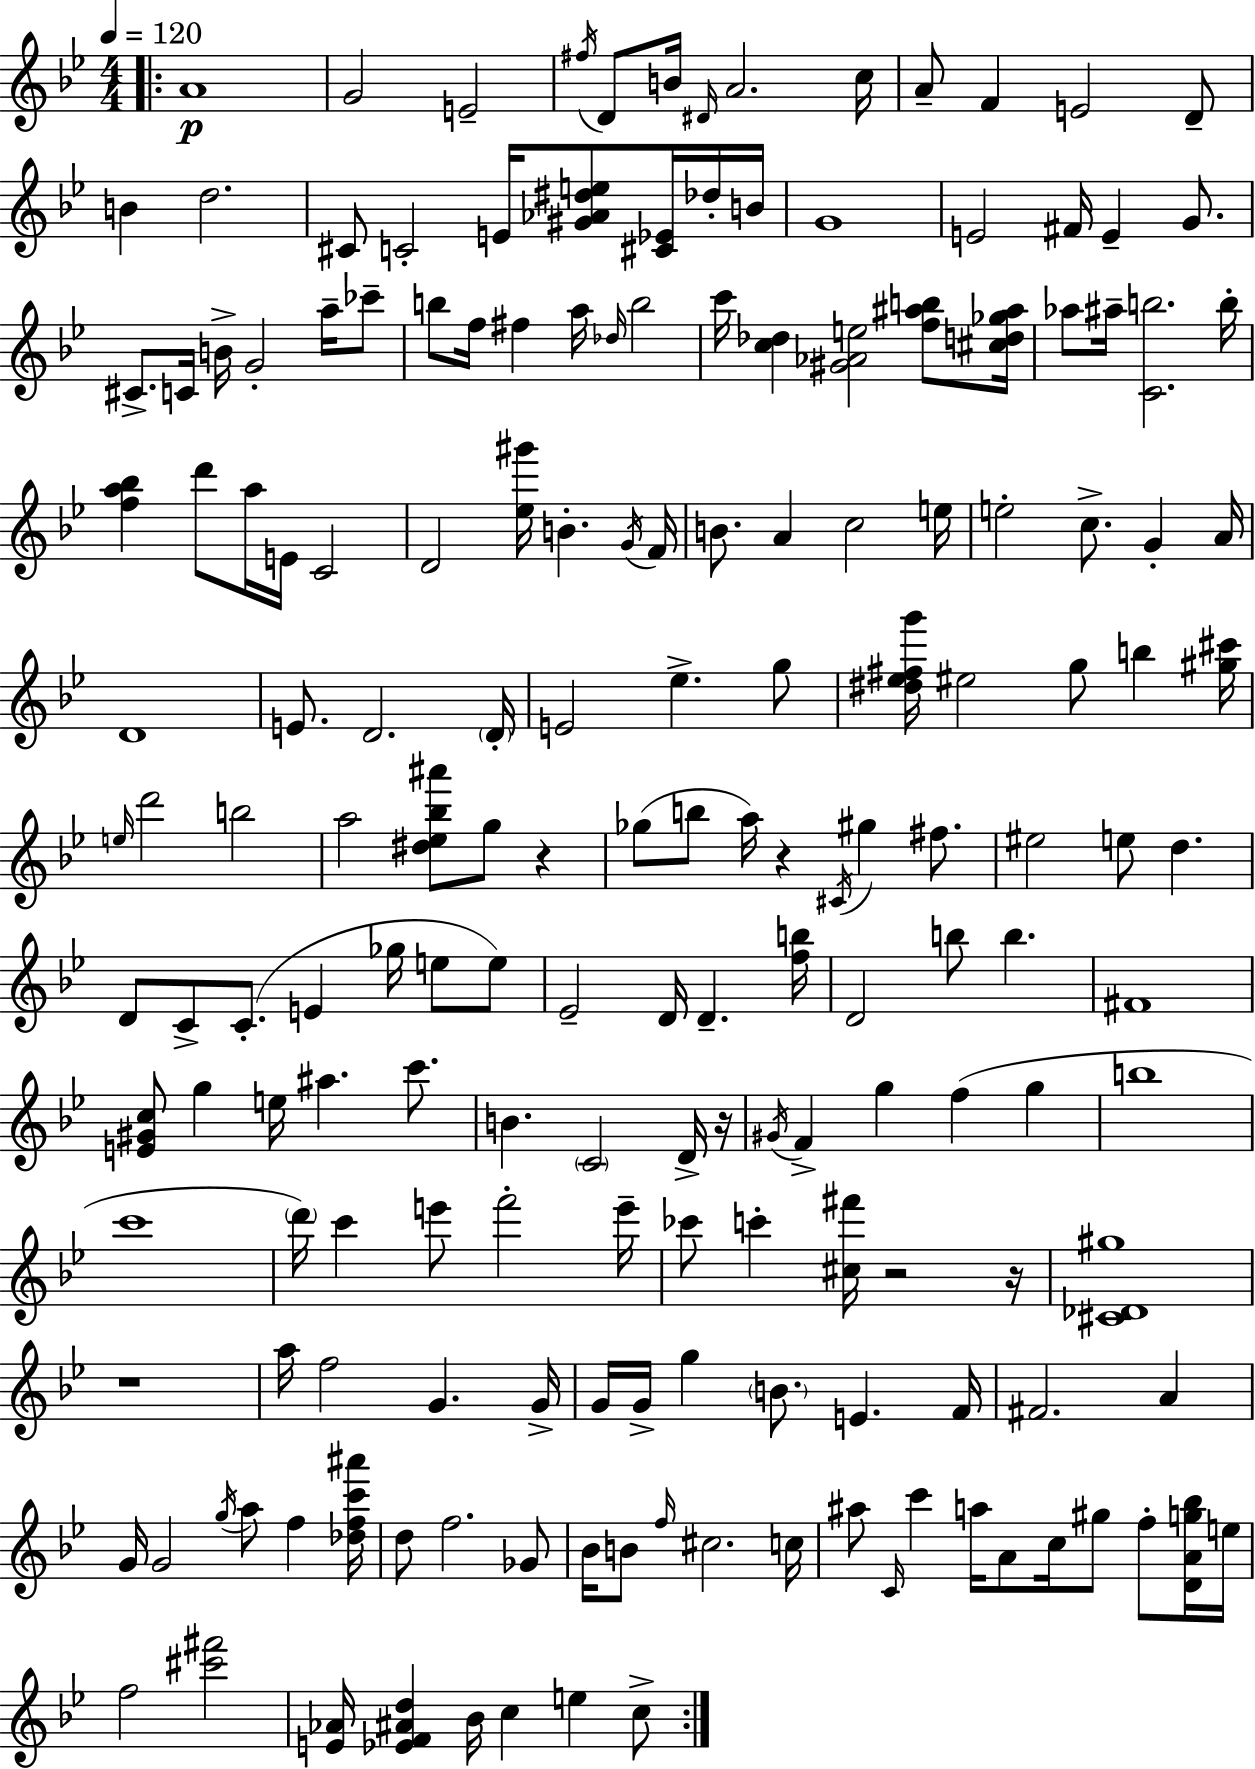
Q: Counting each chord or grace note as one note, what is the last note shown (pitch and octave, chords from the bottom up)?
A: C5